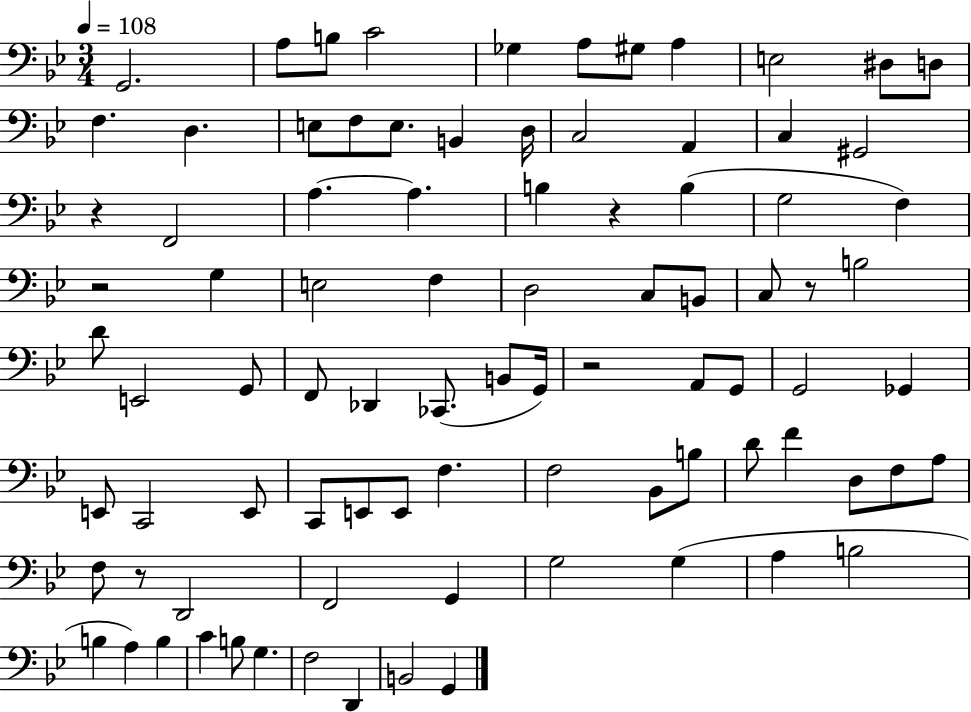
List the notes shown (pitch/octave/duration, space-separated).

G2/h. A3/e B3/e C4/h Gb3/q A3/e G#3/e A3/q E3/h D#3/e D3/e F3/q. D3/q. E3/e F3/e E3/e. B2/q D3/s C3/h A2/q C3/q G#2/h R/q F2/h A3/q. A3/q. B3/q R/q B3/q G3/h F3/q R/h G3/q E3/h F3/q D3/h C3/e B2/e C3/e R/e B3/h D4/e E2/h G2/e F2/e Db2/q Cb2/e. B2/e G2/s R/h A2/e G2/e G2/h Gb2/q E2/e C2/h E2/e C2/e E2/e E2/e F3/q. F3/h Bb2/e B3/e D4/e F4/q D3/e F3/e A3/e F3/e R/e D2/h F2/h G2/q G3/h G3/q A3/q B3/h B3/q A3/q B3/q C4/q B3/e G3/q. F3/h D2/q B2/h G2/q